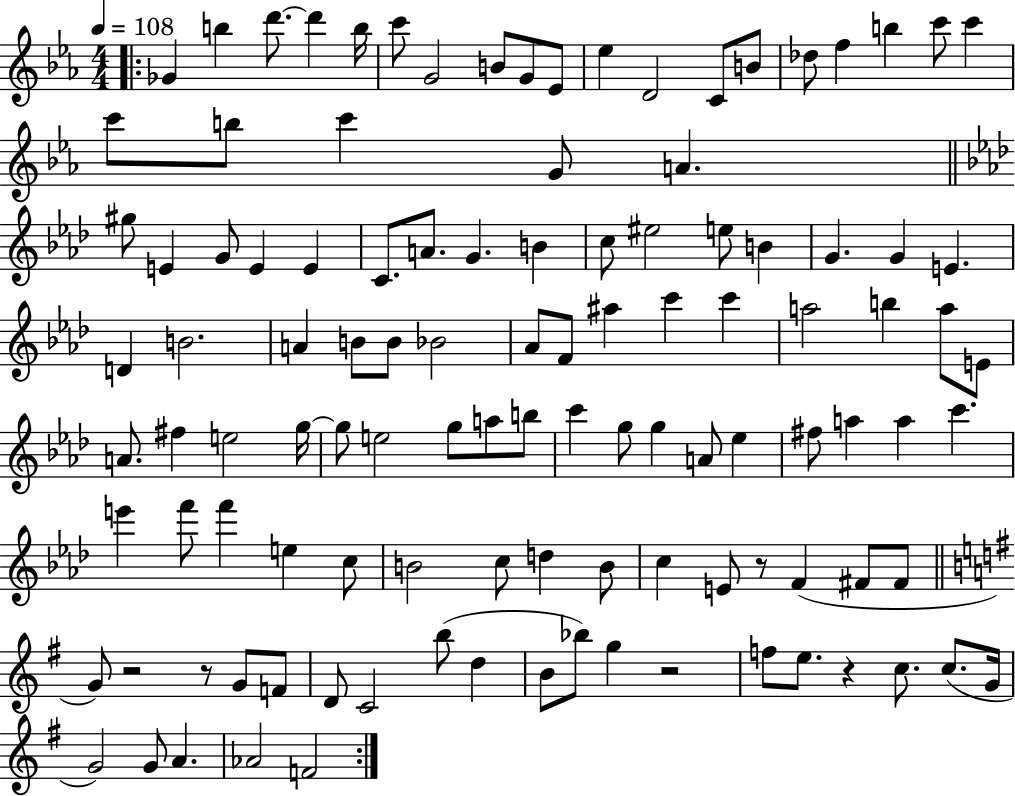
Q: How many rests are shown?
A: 5